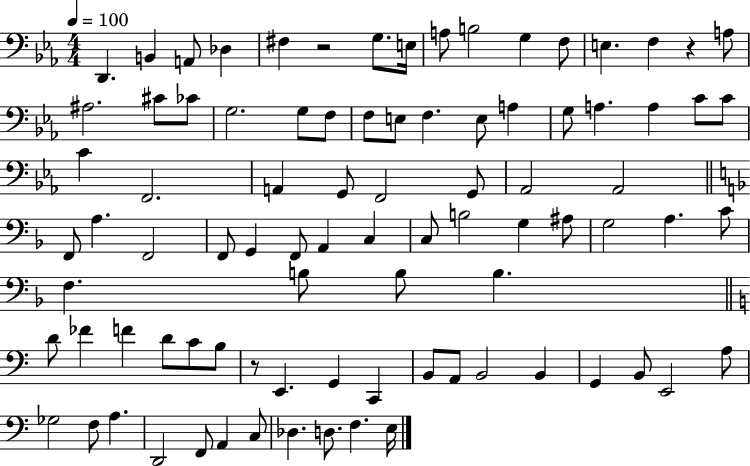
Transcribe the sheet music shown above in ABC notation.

X:1
T:
M:4/4
L:1/8
Q:1/4=100
K:Eb clef=bass
D,,3 =B,,2 =A,, _D,2 | ^F,2 z4 G,3/2 =E,/2 | =A, =B,4 G,2 F, | =E,3 F,2 z2 =A, |
^A,6 ^C _C | G,6 G, F, | F, =E, F,3 =E, =A,2 | G, =A,3 =A,2 C C |
C2 F,,6 | =A,,2 G,, F,,4 G,, | A,,4 A,,4 ||
K:F clef=bass
F,, A,3 F,,4 | F,, G,,2 F,, A,,2 C,2 | C, =B,4 G,2 ^A, | G,4 A,3 C |
F,3 =B, =B, =B,3 ||
K:Am clef=bass
D _F2 =F2 D C B, | z E,,3 G,,2 C,,2 | B,, A,, B,,4 B,,2 | G,,2 B,, E,,4 A, |
_G,4 F, A,3 | D,,4 F,, A,,2 C, | _D,3 =D,3/2 F,3 E,/2 |]